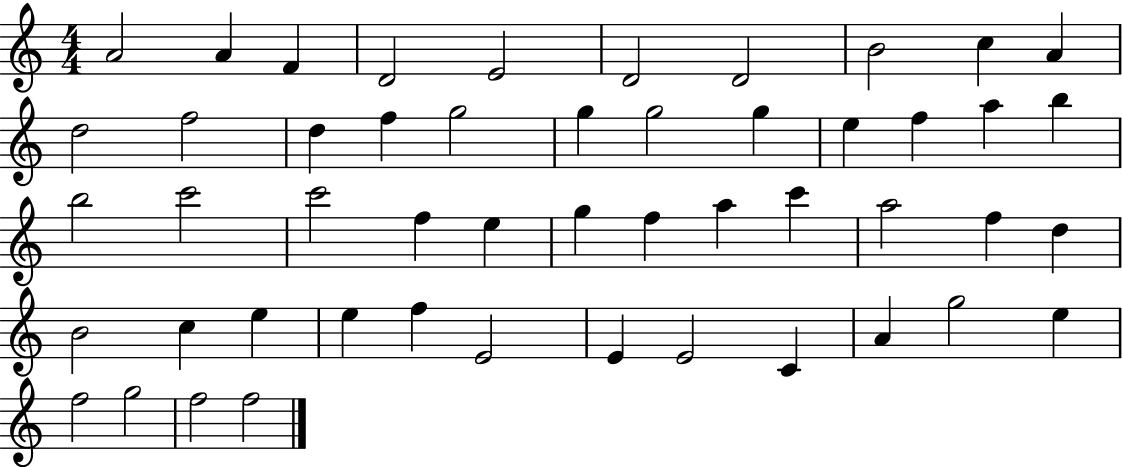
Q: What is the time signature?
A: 4/4